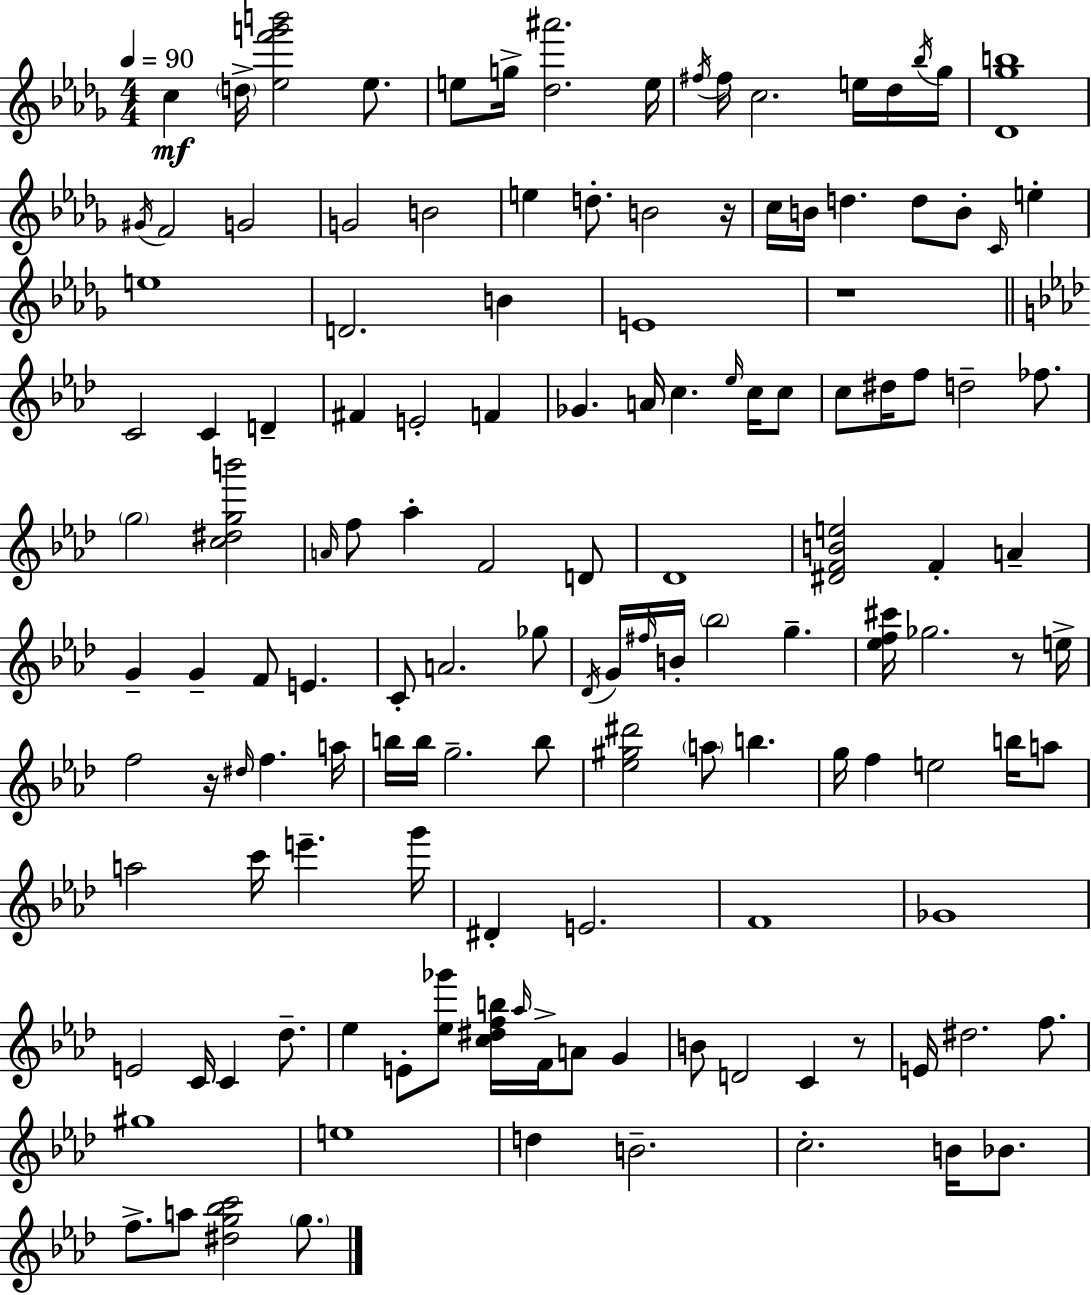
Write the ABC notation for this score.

X:1
T:
M:4/4
L:1/8
Q:1/4=90
K:Bbm
!mf!c2 !accent!=d/2 [ef'=g'=b']4 e3/2 | =e !accent!=g/2 [d^a']6 =e/2 | {/^f/2} ^f/2 c6 =e/2 d/2 {/b/2} g/2 | [Dg=b]8 |
{/^G/2} F4 =G4 | =G4 =B4 | =e2 .=d3/2 =B4 z/2 | c/2 =B/2 =d3 =d .=B {C/2} .=e2 |
=e8 | =D6 =B2 | =E8 | z8 ||
K:Ab
C4 C2 !tenuto!=D2 | ^F2 .=E4 =F2 | _G3 =A/2 c3 {e/2} c/2 c | c ^d/2 f !tenuto!=d4 _f3/2 |
g4 [c^dg=b']4 | {=A/2} f ._a2 F4 =D | D8 | [^DF=B=e]4 .F2 !tenuto!=A2 |
!tenuto!G2 !tenuto!G2 F =E3 | .C =A6 _g | {/D/2} G/2 {^f/2} .=B/2 _b4 !tenuto!g3 | [ef^c']/2 _g6 z !accent!=e/2 |
f4 z/2 {^d/2} f3 =a/2 | =b/2 =b/2 !tenuto!g6 =b | [e^g^d']4 =a =b3 | g/2 f2 =e4 =b/2 =a |
=a4 c'/2 !tenuto!=e'3 g'/2 | .^D2 =E6 | F8 | _G8 |
=E4 C/2 C2 !tenuto!d3/2 | e2 .=E [_e_g'] [c^df=b]/2 {a/2} !accent!F/2 =A =G2 | =B =D4 C2 z | =E/2 ^d6 f3/2 |
^g8 | =e8 | =d2 !tenuto!=B6 | .c6 =B/2 _B3/2 |
!accent!f3/2 =a [^dgbc']4 g3/2 |]